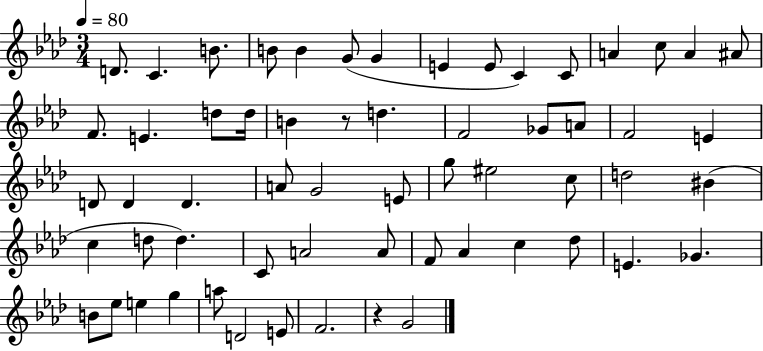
X:1
T:
M:3/4
L:1/8
Q:1/4=80
K:Ab
=D3/2 C3 =B3/2 | =B =B2 (G G2 | =E2 =E C2) C | =A2 c =A2 ^A |
F3/2 =E3 =d =d/2 | =B2 z =d3 | F4 _G =A | F4 =E2 |
=D =D2 =D3 | =A G4 =E | g ^e4 c | =d4 (^B2 |
c2 =d =d3) | C =A4 =A | F A2 c2 d | =E3 _G3 |
=B e =e2 g2 | =a =D4 =E | F6 | z2 G4 |]